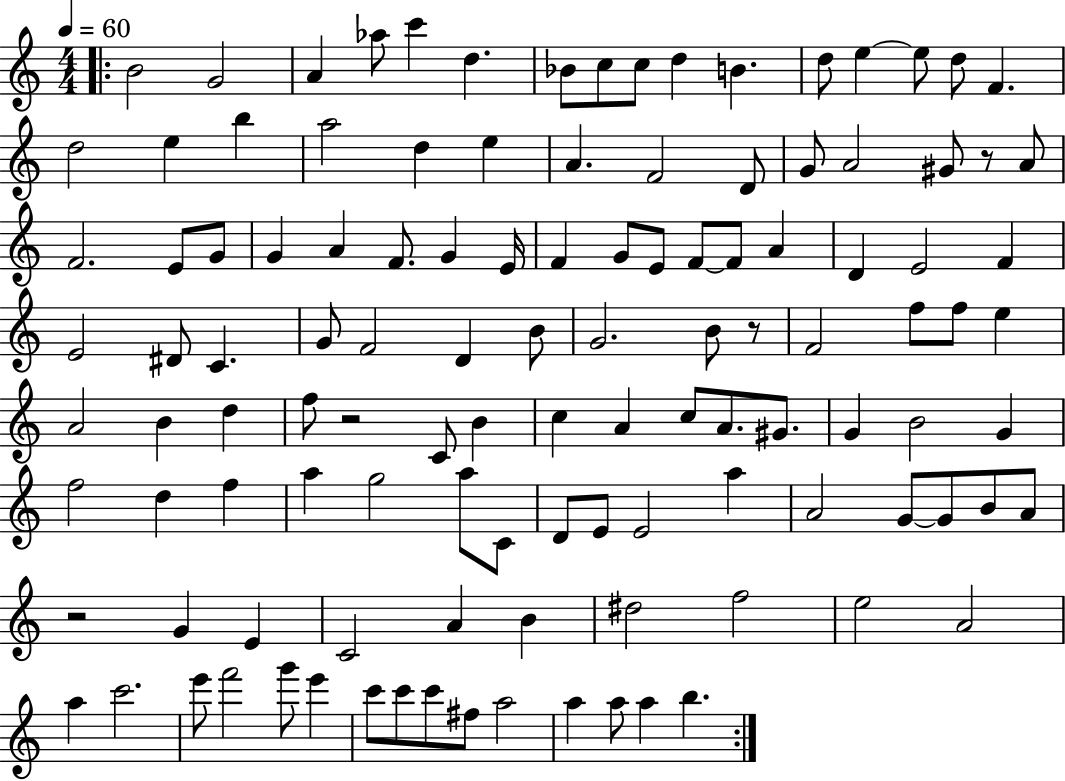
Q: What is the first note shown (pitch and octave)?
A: B4